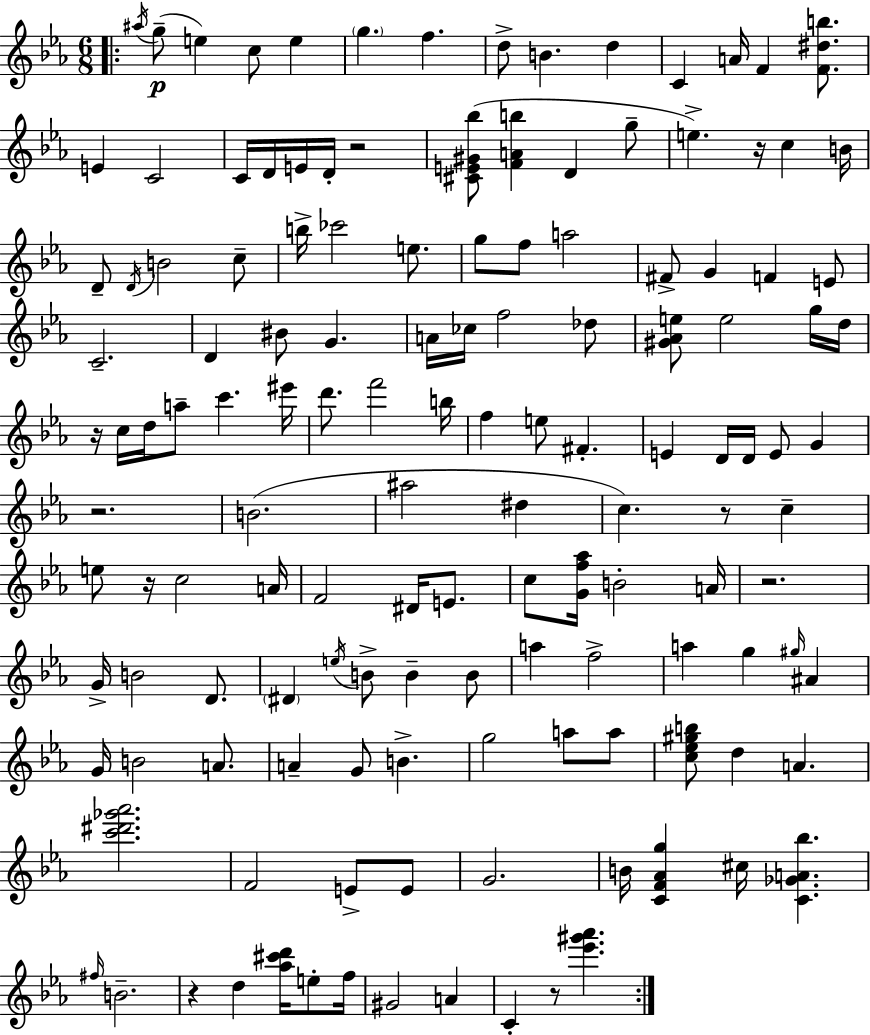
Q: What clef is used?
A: treble